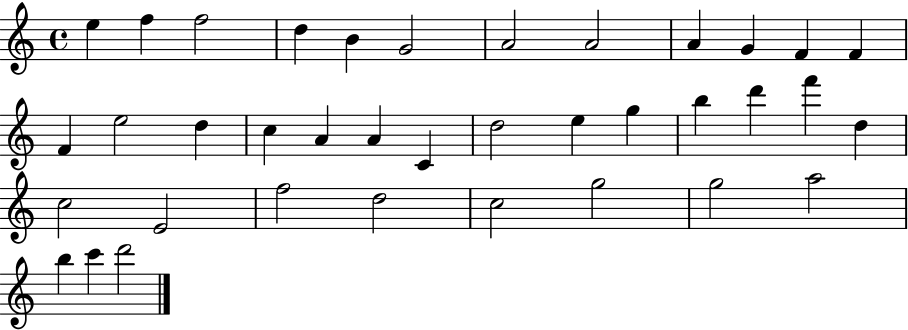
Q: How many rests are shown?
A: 0